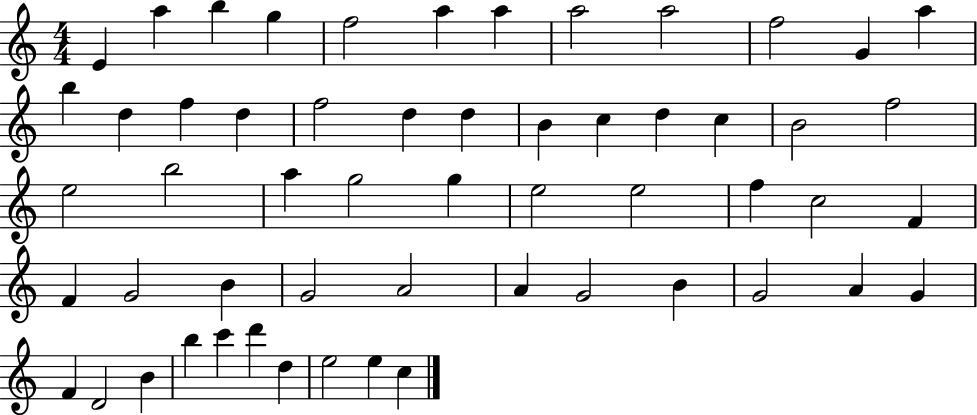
{
  \clef treble
  \numericTimeSignature
  \time 4/4
  \key c \major
  e'4 a''4 b''4 g''4 | f''2 a''4 a''4 | a''2 a''2 | f''2 g'4 a''4 | \break b''4 d''4 f''4 d''4 | f''2 d''4 d''4 | b'4 c''4 d''4 c''4 | b'2 f''2 | \break e''2 b''2 | a''4 g''2 g''4 | e''2 e''2 | f''4 c''2 f'4 | \break f'4 g'2 b'4 | g'2 a'2 | a'4 g'2 b'4 | g'2 a'4 g'4 | \break f'4 d'2 b'4 | b''4 c'''4 d'''4 d''4 | e''2 e''4 c''4 | \bar "|."
}